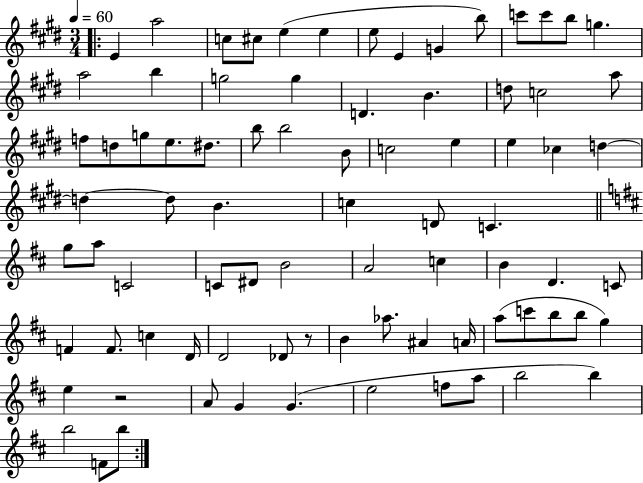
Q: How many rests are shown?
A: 2